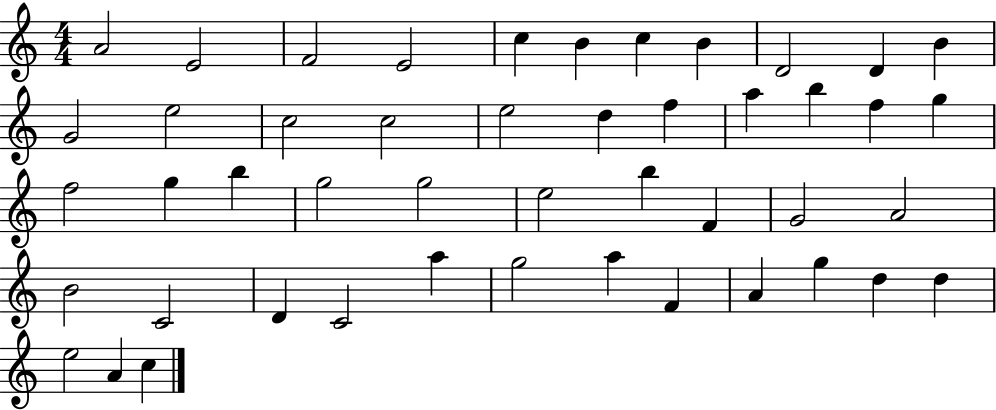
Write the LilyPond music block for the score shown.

{
  \clef treble
  \numericTimeSignature
  \time 4/4
  \key c \major
  a'2 e'2 | f'2 e'2 | c''4 b'4 c''4 b'4 | d'2 d'4 b'4 | \break g'2 e''2 | c''2 c''2 | e''2 d''4 f''4 | a''4 b''4 f''4 g''4 | \break f''2 g''4 b''4 | g''2 g''2 | e''2 b''4 f'4 | g'2 a'2 | \break b'2 c'2 | d'4 c'2 a''4 | g''2 a''4 f'4 | a'4 g''4 d''4 d''4 | \break e''2 a'4 c''4 | \bar "|."
}